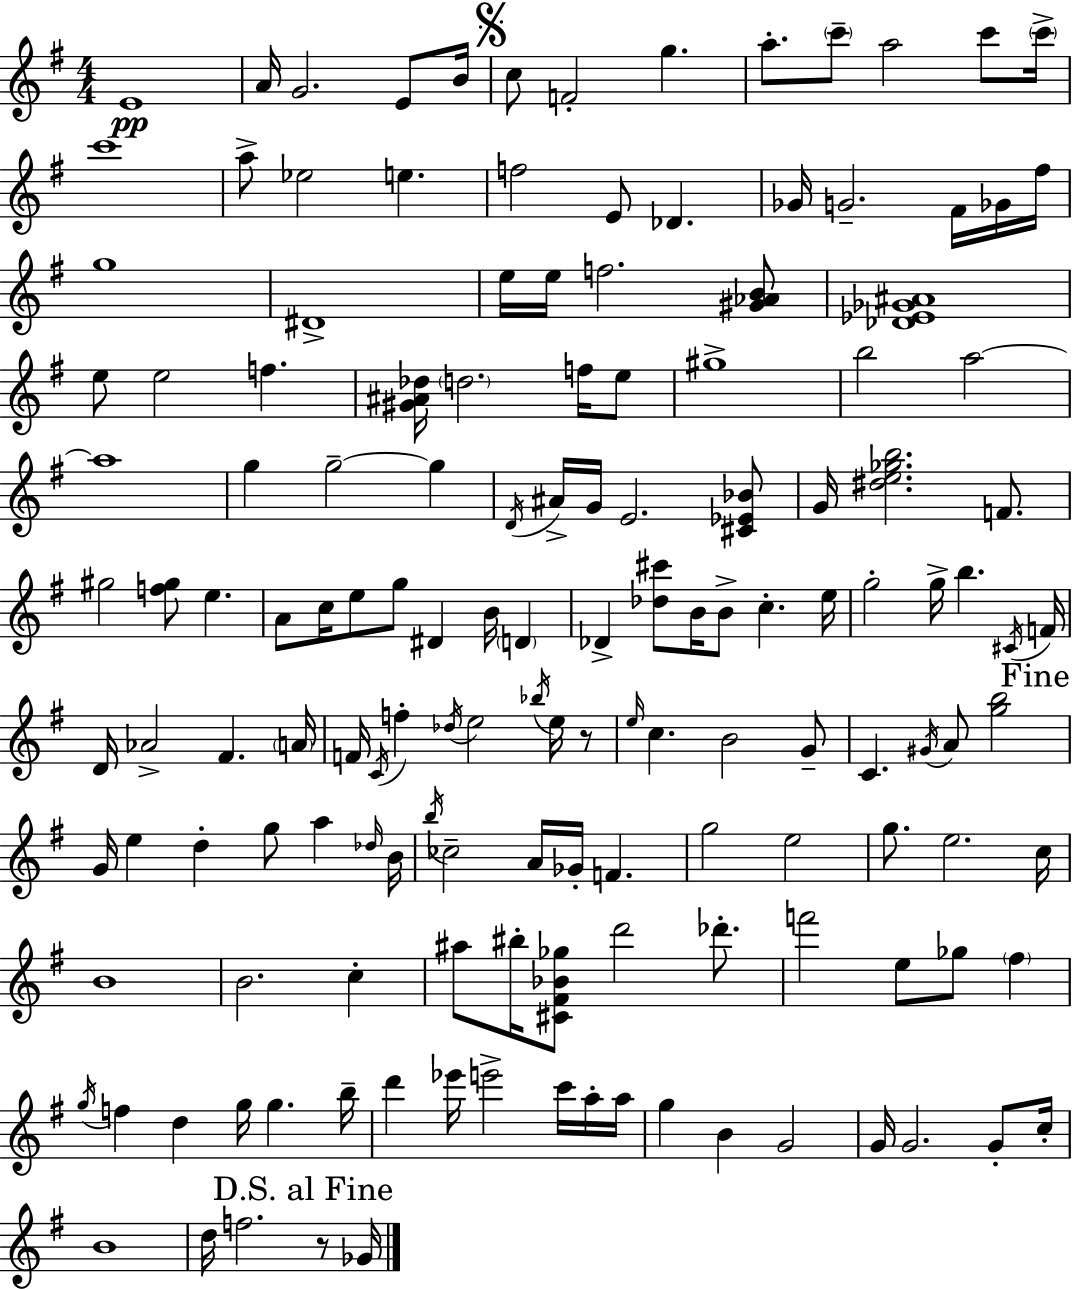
{
  \clef treble
  \numericTimeSignature
  \time 4/4
  \key g \major
  e'1\pp | a'16 g'2. e'8 b'16 | \mark \markup { \musicglyph "scripts.segno" } c''8 f'2-. g''4. | a''8.-. \parenthesize c'''8-- a''2 c'''8 \parenthesize c'''16-> | \break c'''1 | a''8-> ees''2 e''4. | f''2 e'8 des'4. | ges'16 g'2.-- fis'16 ges'16 fis''16 | \break g''1 | dis'1-> | e''16 e''16 f''2. <gis' aes' b'>8 | <des' ees' ges' ais'>1 | \break e''8 e''2 f''4. | <gis' ais' des''>16 \parenthesize d''2. f''16 e''8 | gis''1-> | b''2 a''2~ | \break a''1 | g''4 g''2--~ g''4 | \acciaccatura { d'16 } ais'16-> g'16 e'2. <cis' ees' bes'>8 | g'16 <dis'' e'' ges'' b''>2. f'8. | \break gis''2 <f'' gis''>8 e''4. | a'8 c''16 e''8 g''8 dis'4 b'16 \parenthesize d'4 | des'4-> <des'' cis'''>8 b'16 b'8-> c''4.-. e''16 | g''2-. g''16-> b''4. \acciaccatura { cis'16 } f'16 | \break d'16 aes'2-> fis'4. \parenthesize a'16 | f'16 \acciaccatura { c'16 } f''4-. \acciaccatura { des''16 } e''2 \acciaccatura { bes''16 } e''16 r8 | \grace { e''16 } c''4. b'2 g'8-- | c'4. \acciaccatura { gis'16 } a'8 <g'' b''>2 | \break \once \override Score.RehearsalMark.break-visibility = #begin-of-line-invisible \once \override Score.RehearsalMark.self-alignment-X = #RIGHT \mark "Fine" g'16 e''4 d''4-. g''8 a''4 \grace { des''16 } b'16 | \acciaccatura { b''16 } ces''2-- a'16 ges'16-. f'4. | g''2 e''2 | g''8. e''2. c''16 | \break b'1 | b'2. c''4-. | ais''8 bis''16-. <cis' fis' bes' ges''>8 d'''2 des'''8.-. | f'''2 e''8 ges''8 \parenthesize fis''4 | \break \acciaccatura { g''16 } f''4 d''4 g''16 g''4. b''16-- | d'''4 ees'''16 e'''2-> c'''16 a''16-. a''16 | g''4 b'4 g'2 | g'16 g'2. g'8-. c''16-. | \break b'1 | d''16 f''2. r8 ges'16 | \once \override Score.RehearsalMark.break-visibility = #begin-of-line-invisible \once \override Score.RehearsalMark.self-alignment-X = #RIGHT \mark "D.S. al Fine" \bar "|."
}